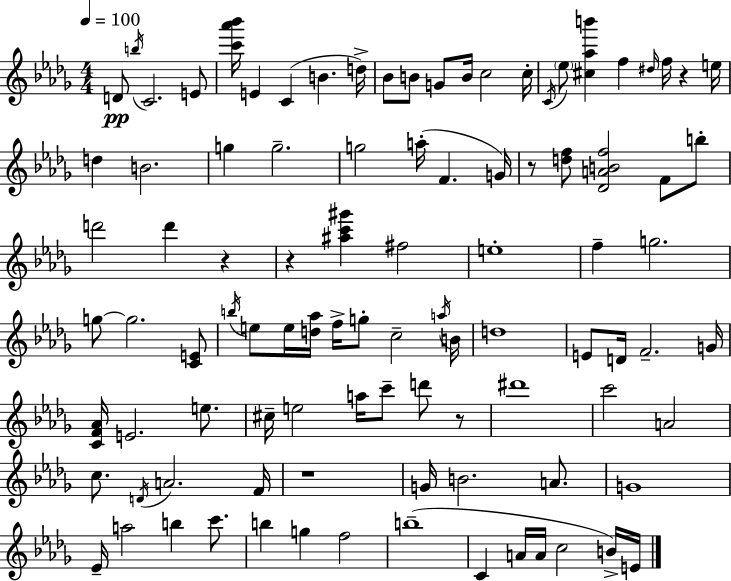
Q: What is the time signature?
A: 4/4